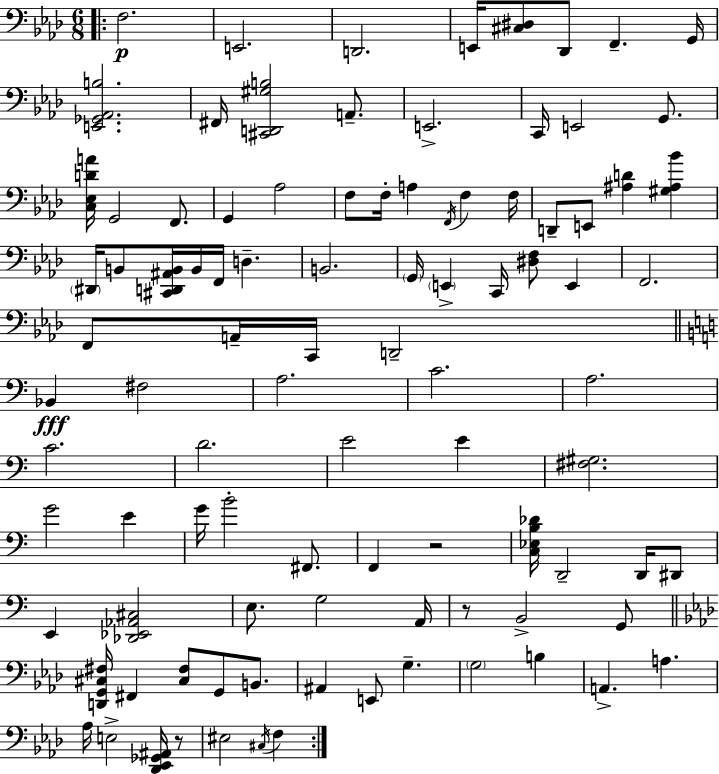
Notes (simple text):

F3/h. E2/h. D2/h. E2/s [C#3,D#3]/e Db2/e F2/q. G2/s [E2,Gb2,Ab2,B3]/h. F#2/s [C#2,D2,G#3,B3]/h A2/e. E2/h. C2/s E2/h G2/e. [C3,Eb3,D4,A4]/s G2/h F2/e. G2/q Ab3/h F3/e F3/s A3/q {F2/s} F3/q F3/s D2/e E2/e [A#3,D4]/q [G#3,A#3,Bb4]/q D#2/s B2/e [C#2,D2,A#2,B2]/s B2/s F2/s D3/q. B2/h. G2/s E2/q C2/s [D#3,F3]/e E2/q F2/h. F2/e A2/s C2/s D2/h Bb2/q F#3/h A3/h. C4/h. A3/h. C4/h. D4/h. E4/h E4/q [F#3,G#3]/h. G4/h E4/q G4/s B4/h F#2/e. F2/q R/h [C3,Eb3,B3,Db4]/s D2/h D2/s D#2/e E2/q [Db2,Eb2,Ab2,C#3]/h E3/e. G3/h A2/s R/e B2/h G2/e [D2,G2,C#3,F#3]/s F#2/q [C#3,F#3]/e G2/e B2/e. A#2/q E2/e G3/q. G3/h B3/q A2/q. A3/q. Ab3/s E3/h [Db2,Eb2,Gb2,A#2]/s R/e E#3/h {C#3/s} F3/q